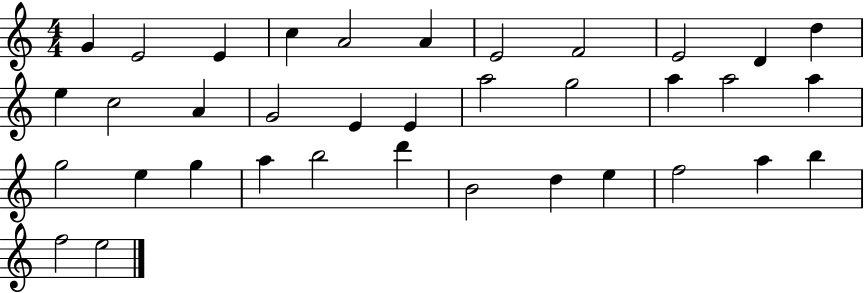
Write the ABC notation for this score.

X:1
T:
M:4/4
L:1/8
K:C
G2 E4 E2 | c2 A4 A2 | E4 F4 | E4 D2 d2 |
e2 c4 A2 | G4 E2 E2 | a4 g4 | a2 a4 a2 |
g4 e2 g2 | a2 b4 d'2 | B4 d2 e2 | f4 a2 b2 |
f4 e4 |]